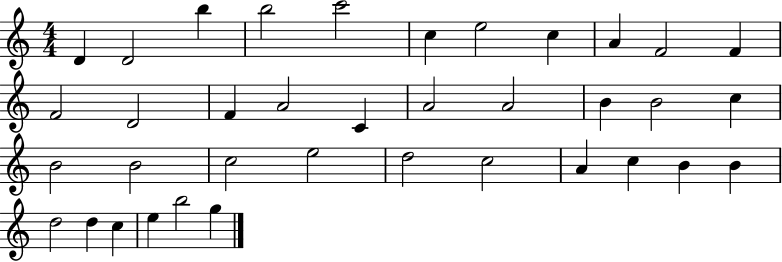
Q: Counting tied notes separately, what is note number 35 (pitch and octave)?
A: E5